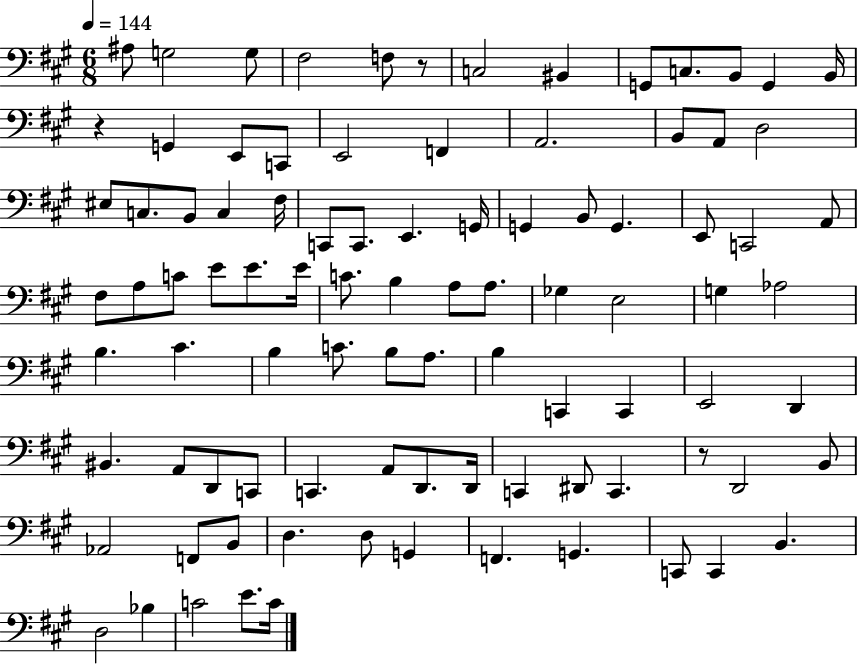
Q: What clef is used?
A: bass